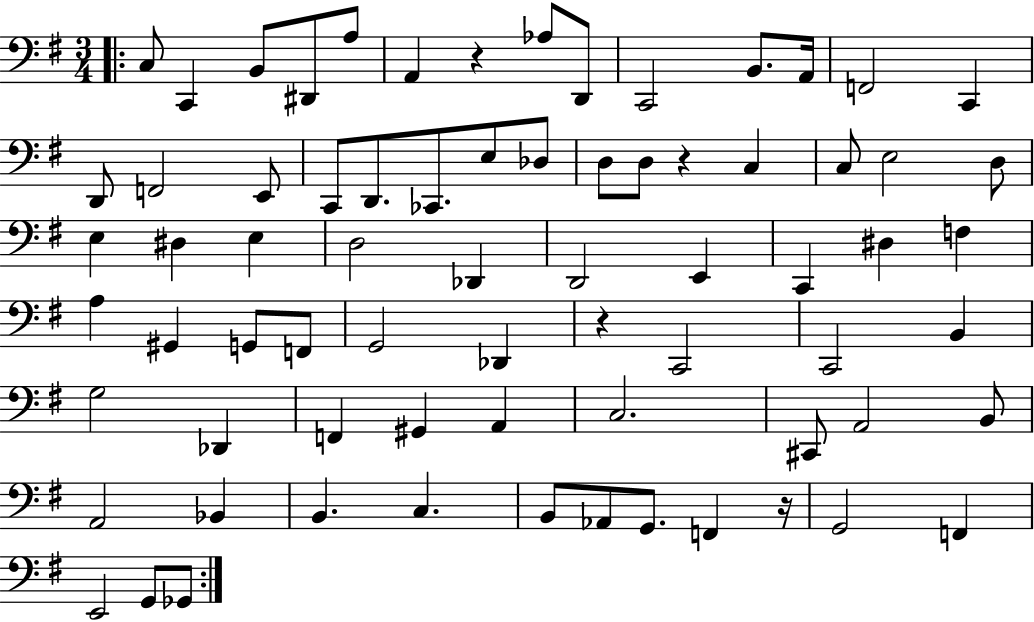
{
  \clef bass
  \numericTimeSignature
  \time 3/4
  \key g \major
  \repeat volta 2 { \bar ".|:" c8 c,4 b,8 dis,8 a8 | a,4 r4 aes8 d,8 | c,2 b,8. a,16 | f,2 c,4 | \break d,8 f,2 e,8 | c,8 d,8. ces,8. e8 des8 | d8 d8 r4 c4 | c8 e2 d8 | \break e4 dis4 e4 | d2 des,4 | d,2 e,4 | c,4 dis4 f4 | \break a4 gis,4 g,8 f,8 | g,2 des,4 | r4 c,2 | c,2 b,4 | \break g2 des,4 | f,4 gis,4 a,4 | c2. | cis,8 a,2 b,8 | \break a,2 bes,4 | b,4. c4. | b,8 aes,8 g,8. f,4 r16 | g,2 f,4 | \break e,2 g,8 ges,8 | }
}